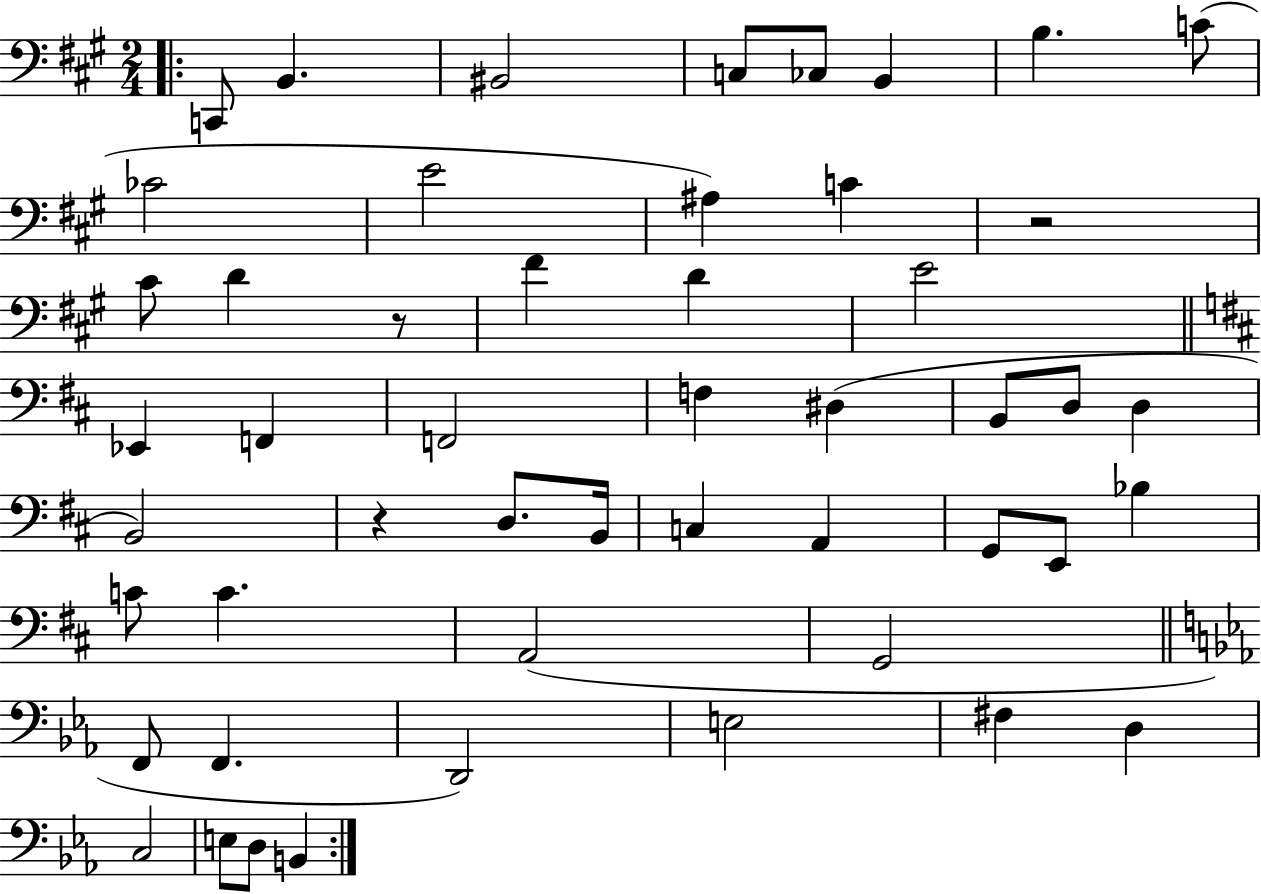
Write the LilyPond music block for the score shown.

{
  \clef bass
  \numericTimeSignature
  \time 2/4
  \key a \major
  \repeat volta 2 { \bar ".|:" c,8 b,4. | bis,2 | c8 ces8 b,4 | b4. c'8( | \break ces'2 | e'2 | ais4) c'4 | r2 | \break cis'8 d'4 r8 | fis'4 d'4 | e'2 | \bar "||" \break \key b \minor ees,4 f,4 | f,2 | f4 dis4( | b,8 d8 d4 | \break b,2) | r4 d8. b,16 | c4 a,4 | g,8 e,8 bes4 | \break c'8 c'4. | a,2( | g,2 | \bar "||" \break \key c \minor f,8 f,4. | d,2) | e2 | fis4 d4 | \break c2 | e8 d8 b,4 | }
}